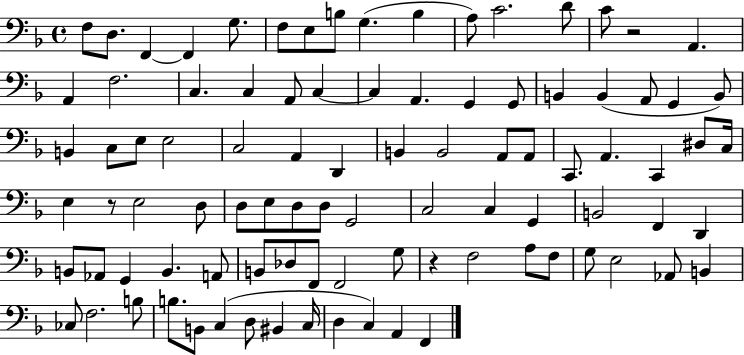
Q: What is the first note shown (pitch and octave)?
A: F3